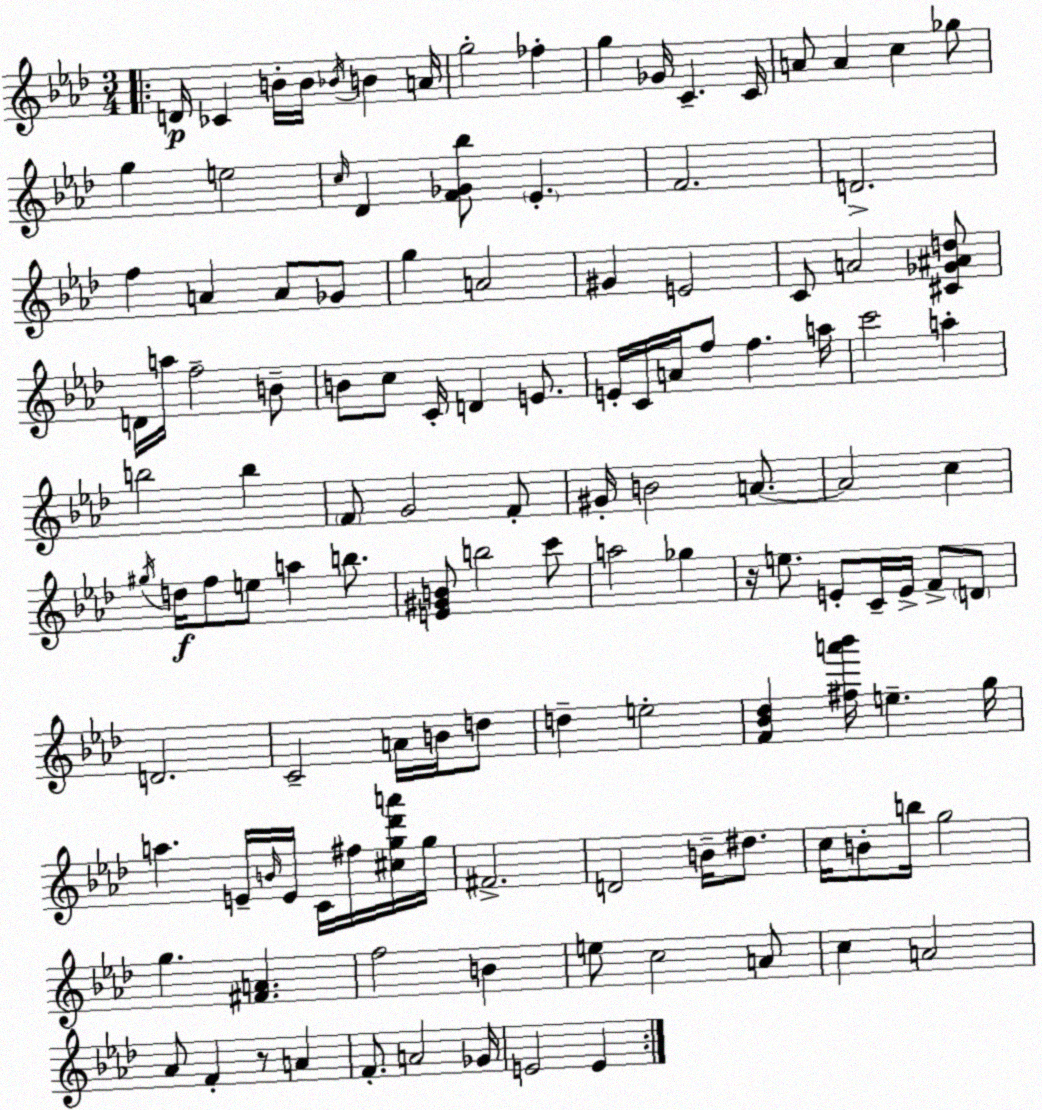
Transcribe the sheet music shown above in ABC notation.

X:1
T:
M:3/4
L:1/8
K:Ab
|: !p!=D/2 _C2 .=B/2 =B/2 {/_B/2} =B2 =A/2 | .g4 ._f2 | g2 _G/2 !tenuto!C3 C/2 | =A =A2 c2 _g |
g2 =e4 | {c/2} D2 [F_Gb] .E3 | F6 | !accent!=D6 |
f2 =A2 =A _G | g2 =A4 | ^G2 =E4 | C =A4 [^C_G^A=d] |
=D/2 =a/2 !tenuto!f4 !tenuto!=B | =B c .C/2 =D2 =E3/2 | .=E/2 C/2 =A/2 f f3 =a/2 | c'4 .=a2 |
=b4 =b2 | F G4 .F | .^G/2 =B4 =A3/2- | =A4 c2 |
{/^g/2} !f!=d/2 f =e =a2 =b3/2 | [=E^G=B] =b4 c' | =a4 _g2 | z/2 =e3/2 .=E !tenuto!C/2 !accent!=E/2 !accent!F =D |
=D6 | !tenuto!C4 =A/2 =B/2 =d | !tenuto!=d2 .=e4 | [FBd]2 [^f=a'b']/2 !tenuto!=e3 g/2 |
=a3 !tenuto!=E/2 {=B/2} =E/2 C/2 ^f/2 [^cgd'=a']/2 g/2 | !accent!^F6 | =D4 !tenuto!=B/2 ^d3/2 | c/2 .=B =b/2 g4 |
g3 [^F=A]3 | f4 =B2 | =e c4 =A | c2 =A4 |
A .F2 z =A2 | .F3/2 =A4 _G/2 | =E4 =E2 :|